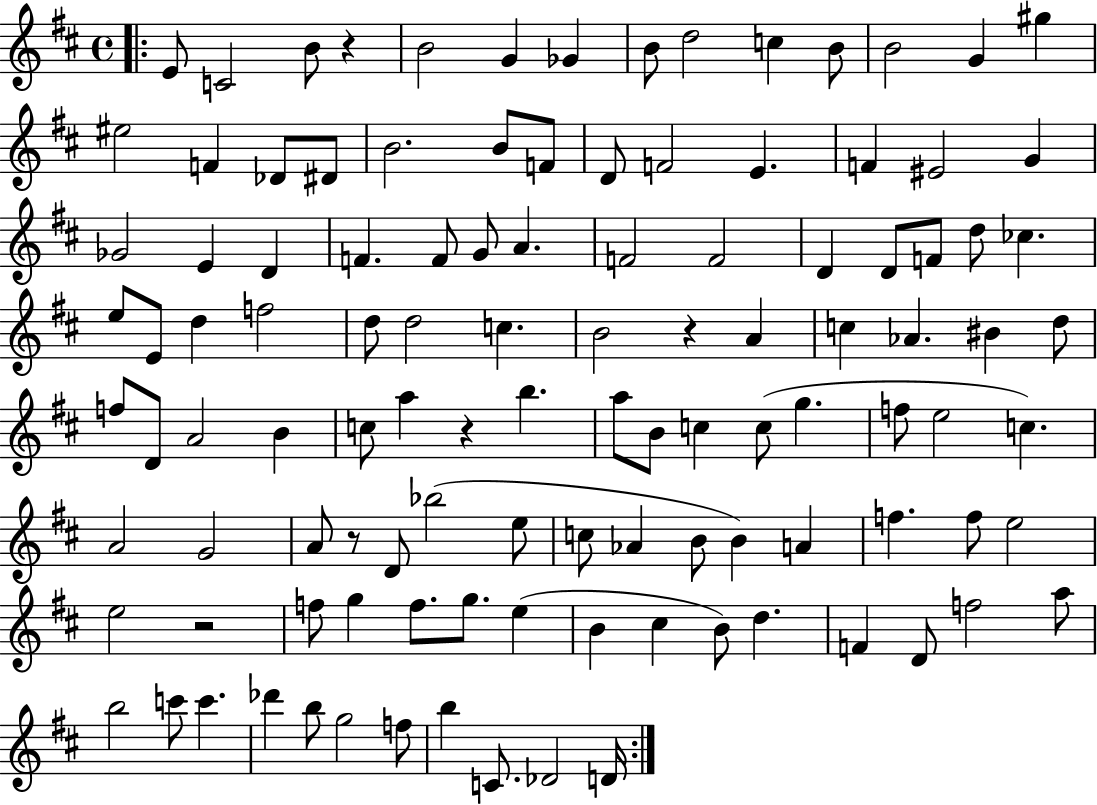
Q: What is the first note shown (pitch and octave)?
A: E4